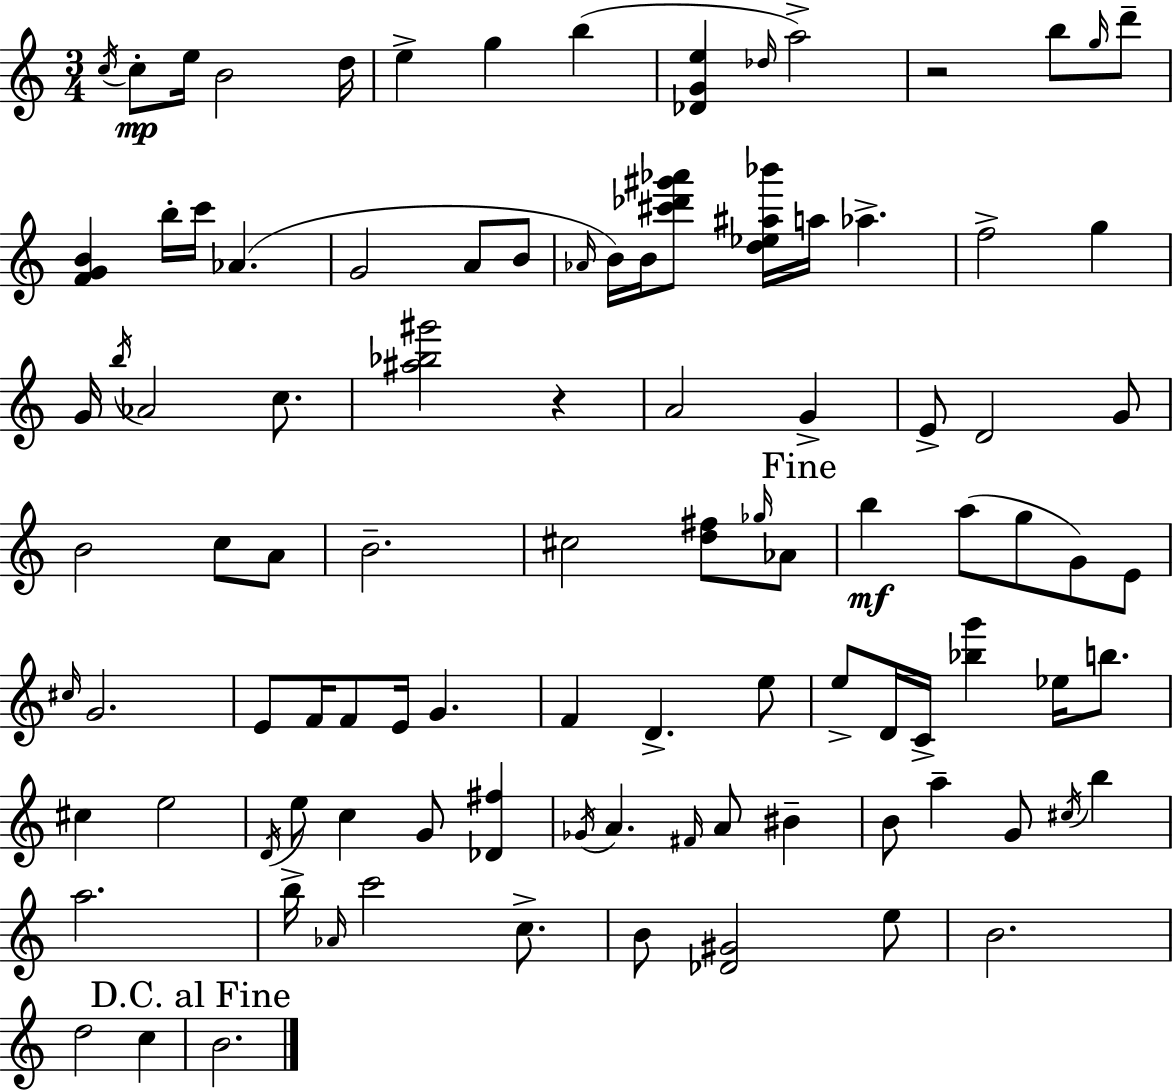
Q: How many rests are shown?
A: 2